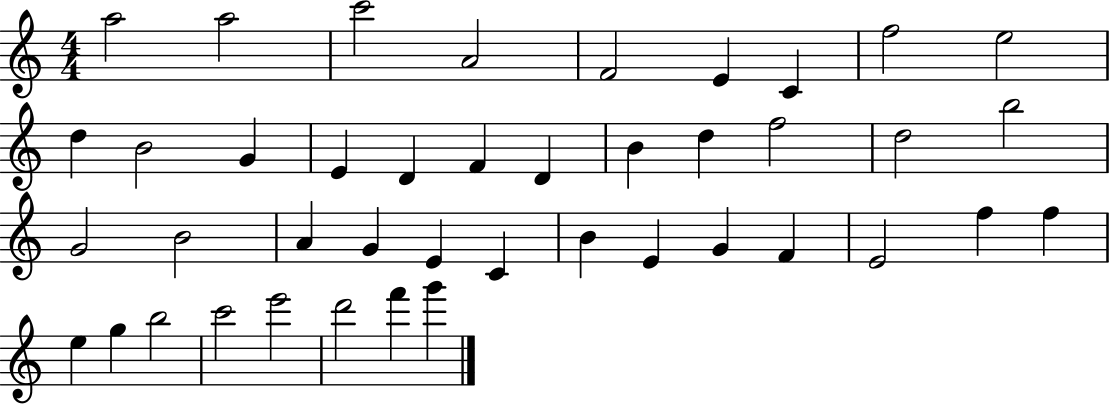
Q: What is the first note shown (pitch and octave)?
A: A5